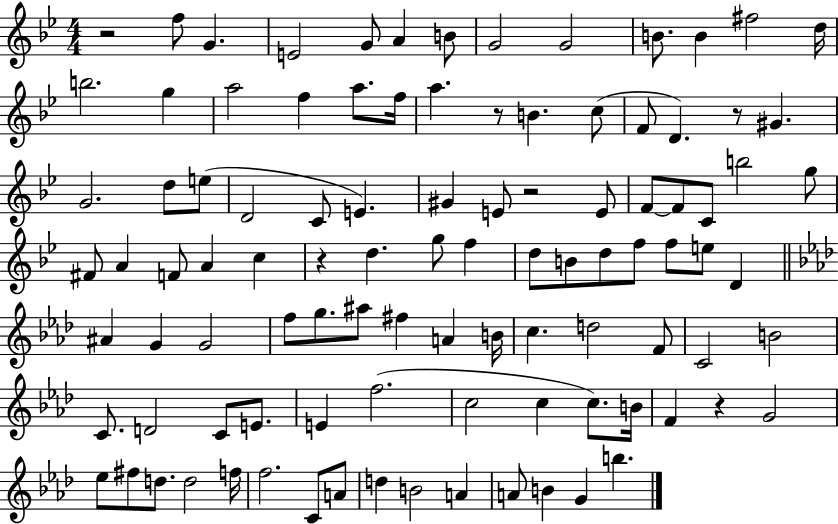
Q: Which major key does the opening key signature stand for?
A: Bb major